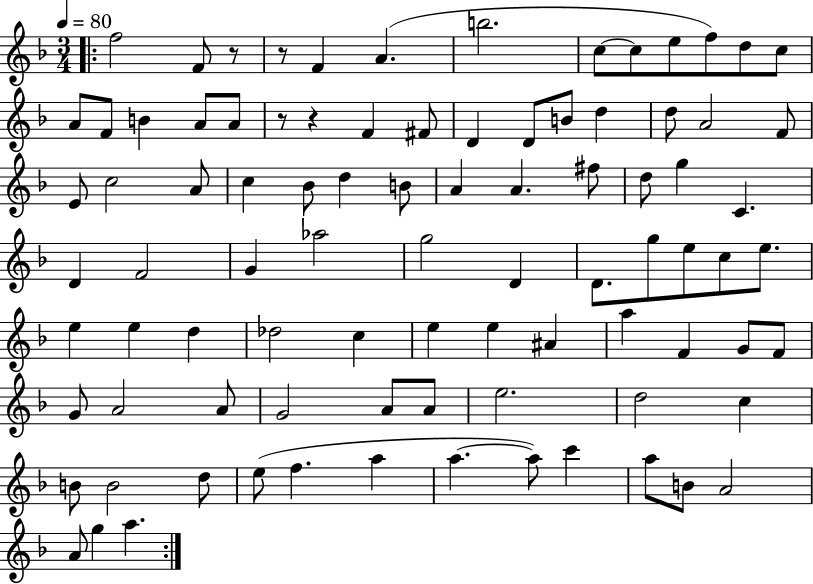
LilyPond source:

{
  \clef treble
  \numericTimeSignature
  \time 3/4
  \key f \major
  \tempo 4 = 80
  \repeat volta 2 { \bar ".|:" f''2 f'8 r8 | r8 f'4 a'4.( | b''2. | c''8~ c''8 e''8 f''8) d''8 c''8 | \break a'8 f'8 b'4 a'8 a'8 | r8 r4 f'4 fis'8 | d'4 d'8 b'8 d''4 | d''8 a'2 f'8 | \break e'8 c''2 a'8 | c''4 bes'8 d''4 b'8 | a'4 a'4. fis''8 | d''8 g''4 c'4. | \break d'4 f'2 | g'4 aes''2 | g''2 d'4 | d'8. g''8 e''8 c''8 e''8. | \break e''4 e''4 d''4 | des''2 c''4 | e''4 e''4 ais'4 | a''4 f'4 g'8 f'8 | \break g'8 a'2 a'8 | g'2 a'8 a'8 | e''2. | d''2 c''4 | \break b'8 b'2 d''8 | e''8( f''4. a''4 | a''4.~ a''8) c'''4 | a''8 b'8 a'2 | \break a'8 g''4 a''4. | }
}